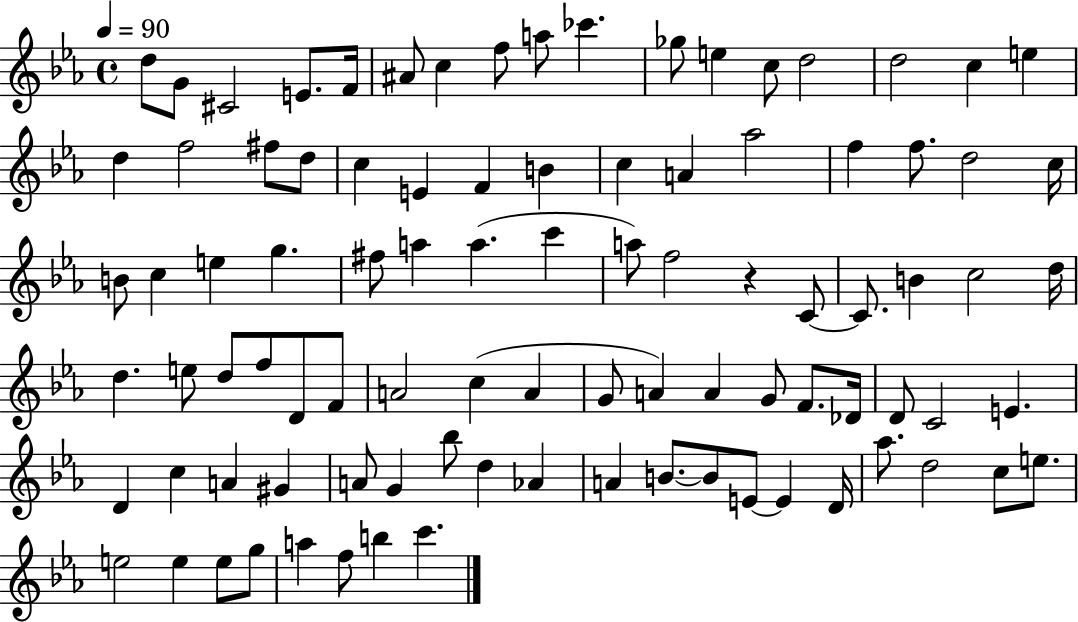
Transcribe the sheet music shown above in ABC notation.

X:1
T:
M:C
L:1/8
Q:1/4=90
K:Eb
d G ^C4 =E3/2 F/2 | ^A c2 f =a _c'3 | _g =e2 c d4 | d4 c2 =e2 |
d2 f4 ^f d | c2 =E2 F2 =B2 | c2 =A2 _a4 | f2 f3/2 d4 c/2 |
=B c2 =e2 g3 | ^f =a2 (=a3 c'2 | =a) f4 z2 C- | C3/2 =B2 c4 d/2 |
d3 =e d f D F | =A4 (c2 =A2 | G =A2) =A2 G F3/2 _D/2 | D C4 =E3 |
D2 c2 =A2 ^G2 | =A G2 b d2 _A2 | =A2 =B3/2- =B =E- =E2 D/2 | a3/2 d4 c =e3/2 |
=e4 =e2 =e g | =a2 f =b2 c'3 |]